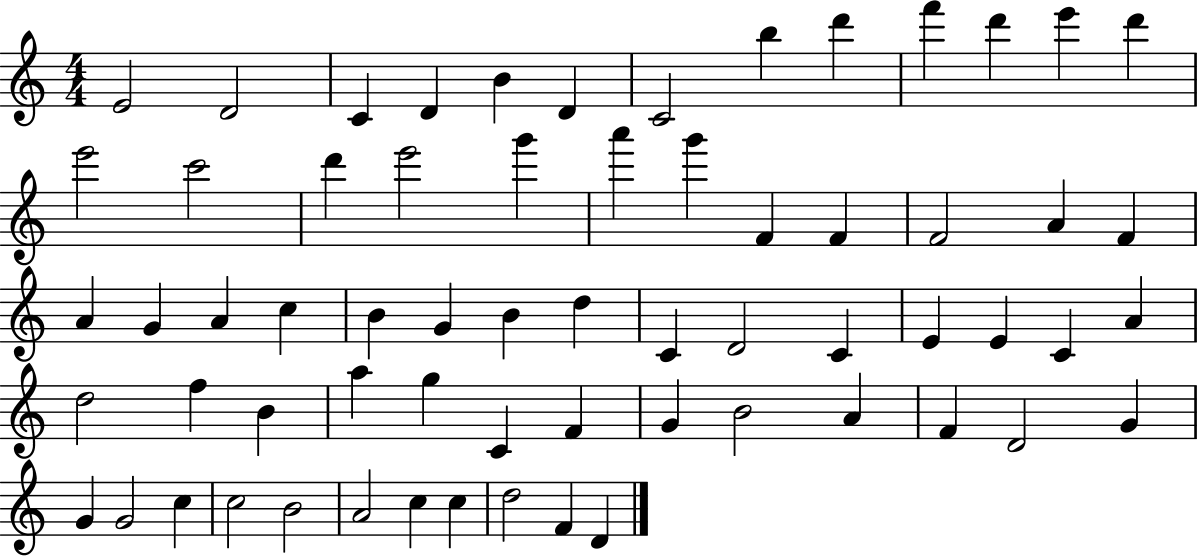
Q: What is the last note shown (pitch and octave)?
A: D4